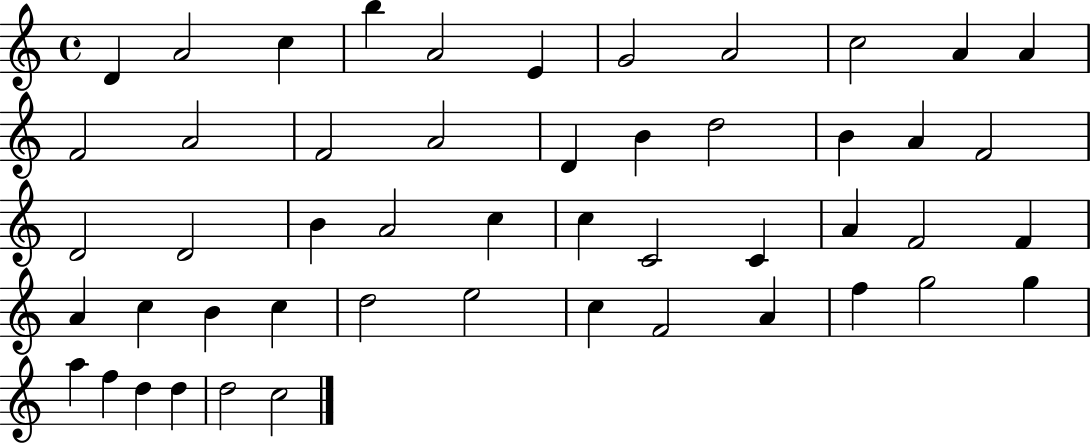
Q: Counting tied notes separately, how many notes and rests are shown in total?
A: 50